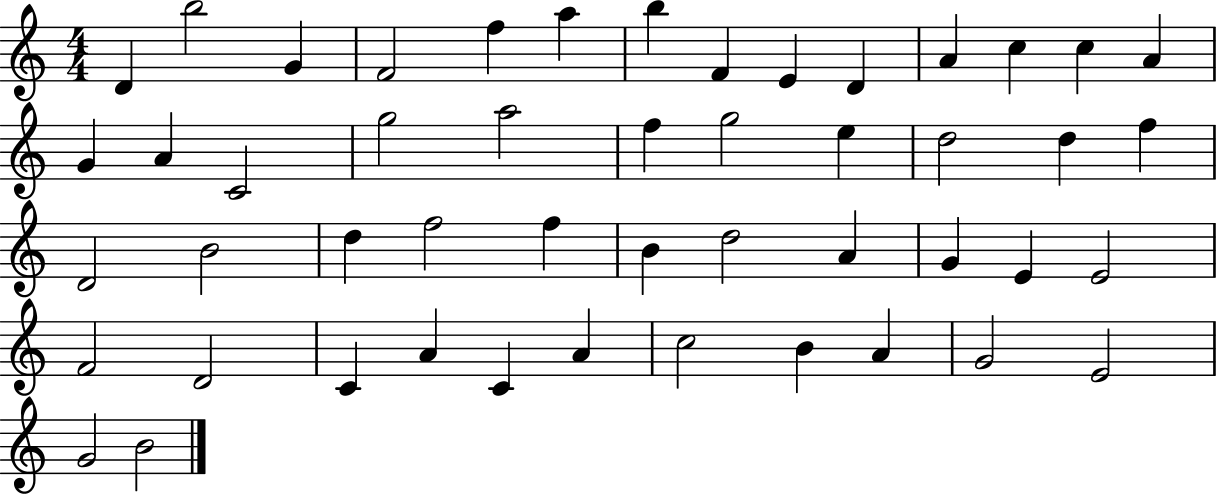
D4/q B5/h G4/q F4/h F5/q A5/q B5/q F4/q E4/q D4/q A4/q C5/q C5/q A4/q G4/q A4/q C4/h G5/h A5/h F5/q G5/h E5/q D5/h D5/q F5/q D4/h B4/h D5/q F5/h F5/q B4/q D5/h A4/q G4/q E4/q E4/h F4/h D4/h C4/q A4/q C4/q A4/q C5/h B4/q A4/q G4/h E4/h G4/h B4/h